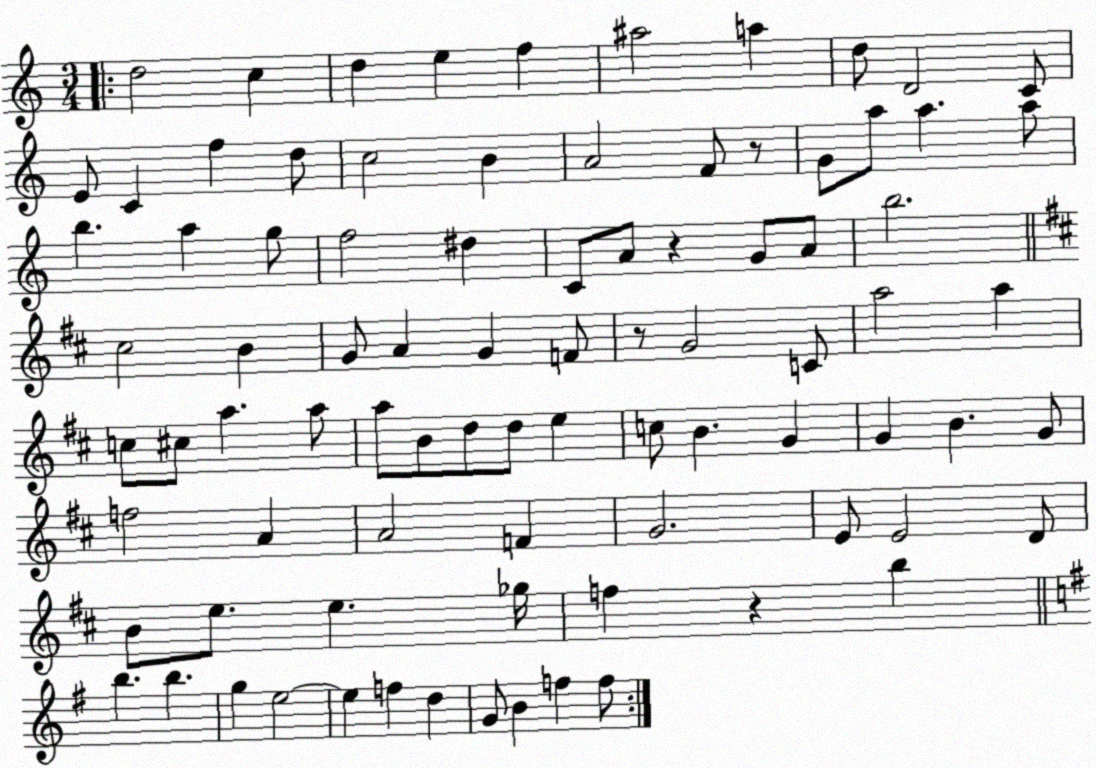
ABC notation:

X:1
T:
M:3/4
L:1/8
K:C
|: d4 c2 | d2 e2 f2 | ^a4 =a2 | d D4 C |
E C2 f2 d | c4 B2 | A4 F z | G a a3 a |
b3 a2 g | f4 ^d2 | C A z2 G A | b6 ||
K:D
c4 B2 | G A2 G2 =F | z G4 =C | a4 a2 |
=c ^c a3 a | a B d d e2 | =c B3 G2 | G2 B3 G |
=f4 A2 | A4 =F2 | G6 | E E4 D |
B e3/2 e3 _g/2 | =f2 z2 b2 ||
K:G
b3 b3 | g2 e4- | e2 =f2 d2 | G B2 =f2 =f :|